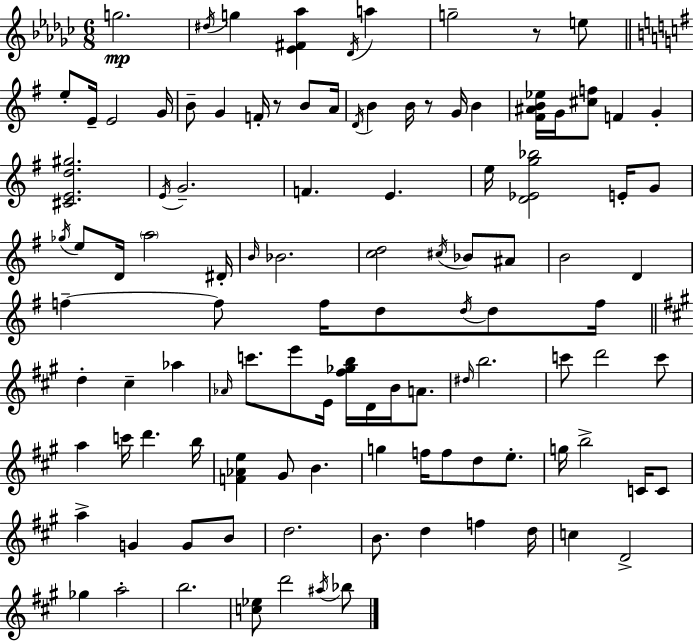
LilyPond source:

{
  \clef treble
  \numericTimeSignature
  \time 6/8
  \key ees \minor
  g''2.\mp | \acciaccatura { dis''16 } g''4 <ees' fis' aes''>4 \acciaccatura { des'16 } a''4 | g''2-- r8 e''8 | \bar "||" \break \key g \major e''8-. e'16-- e'2 g'16 | b'8-- g'4 f'16-. r8 b'8 a'16 | \acciaccatura { d'16 } b'4 b'16 r8 g'16 b'4 | <fis' ais' b' ees''>16 g'16 <cis'' f''>8 f'4 g'4-. | \break <cis' e' d'' gis''>2. | \acciaccatura { e'16 } g'2.-- | f'4. e'4. | e''16 <d' ees' g'' bes''>2 e'16-. g'8 | \break \acciaccatura { ges''16 } e''8 d'16 \parenthesize a''2 dis'16-. | \grace { b'16 } bes'2. | <c'' d''>2 \acciaccatura { cis''16 } bes'8 ais'8 | b'2 d'4 | \break f''4--~ f''8 f''16 d''8 \acciaccatura { d''16 } d''8 f''16 | \bar "||" \break \key a \major d''4-. cis''4-- aes''4 | \grace { aes'16 } c'''8. e'''8 e'16 <fis'' ges'' b''>16 d'16 b'16 a'8. | \grace { dis''16 } b''2. | c'''8 d'''2 c'''8 | \break a''4 c'''16 d'''4. b''16 | <f' aes' e''>4 gis'8 b'4. | g''4 f''16 f''8 d''8 e''8.-. | g''16 b''2-> c'16 c'8 | \break a''4-> g'4 g'8 b'8 | d''2. | b'8. d''4 f''4 d''16 | c''4 d'2-> | \break ges''4 a''2-. | b''2. | <c'' ees''>8 d'''2 \acciaccatura { ais''16 } bes''8 | \bar "|."
}